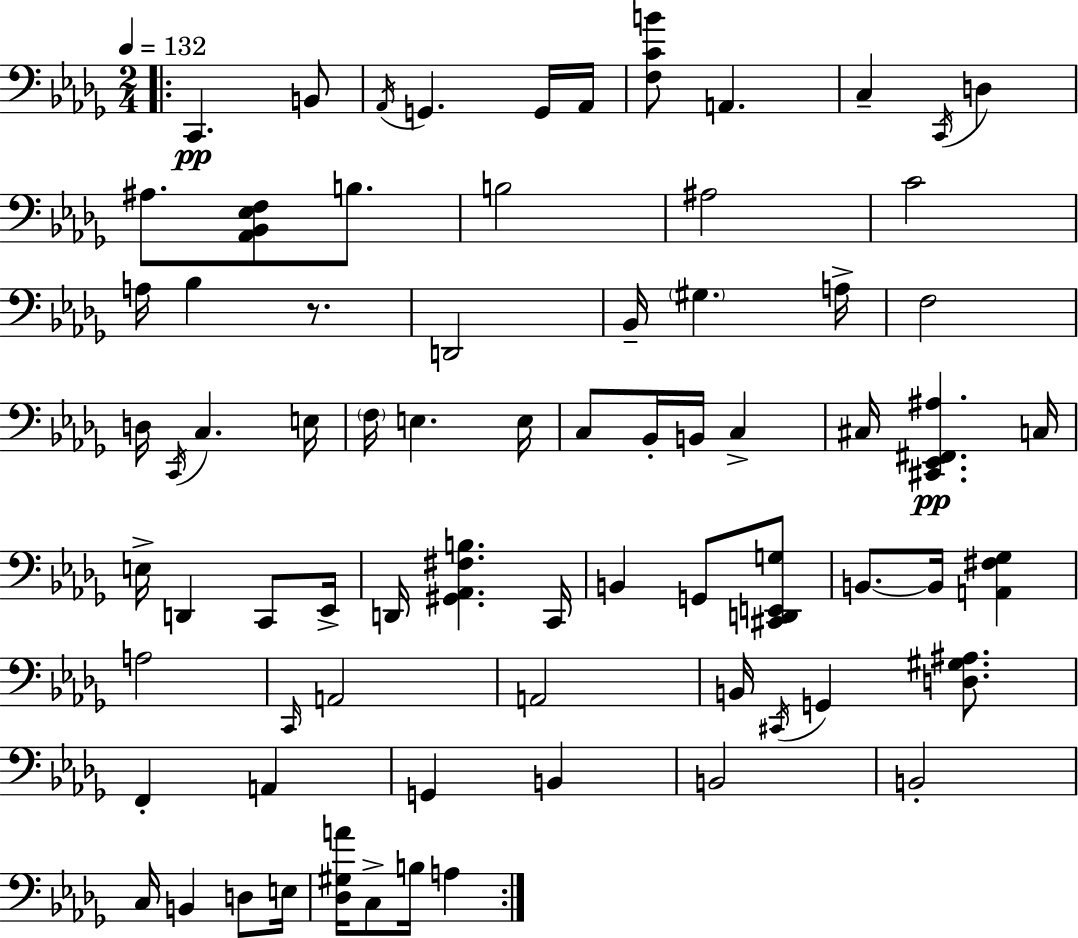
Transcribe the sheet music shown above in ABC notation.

X:1
T:
M:2/4
L:1/8
Q:1/4=132
K:Bbm clef=bass
|: !pp!C,,3 =B,, | {/A,,/2} =G,,3 =G,,/2 A,,/2 | [F,C=B] =A,,3 | !tenuto!C,2 {/C,,/2} =D,2 |
^A,3/2 [_A,,B,,E,F,] =B,3/2 | =B,4 | ^A,4 | C4 |
=A,/2 B,2 z3/2 | =D,,4 | !tenuto!B,,/2 ^G,3 !accent!=A,/2 | F,4 |
=D,/2 {/C,,/2} C,3 =E,/2 | F,/2 =E,3 =E,/2 | C, .B,,/2 =B,,/2 !accent!C,2 | ^C,/2 !pp![^C,,E,,^F,,^A,]3 =C,/2 |
!accent!=E,/2 =D,,2 C,, !accent!_E,,/2 | =D,,/2 [^G,,A,,^F,=B,]3 C,,/2 | =B,,2 =G,, [^C,,=D,,=E,,=G,] | =B,,3/2- =B,,/2 [=A,,^F,G,]2 |
=A,4 | {C,,/2} =A,,4 | =A,,4 | =B,,/2 {/^C,,/2} =G,,2 [=D,^G,^A,]3/2 |
.F,,2 =A,,2 | =G,,2 =B,,2 | =B,,4 | .=B,,4 |
C,/2 =B,,2 =D, =E,/2 | [D,^G,=A]/2 !accent!C, =B,/2 =A,2 :|